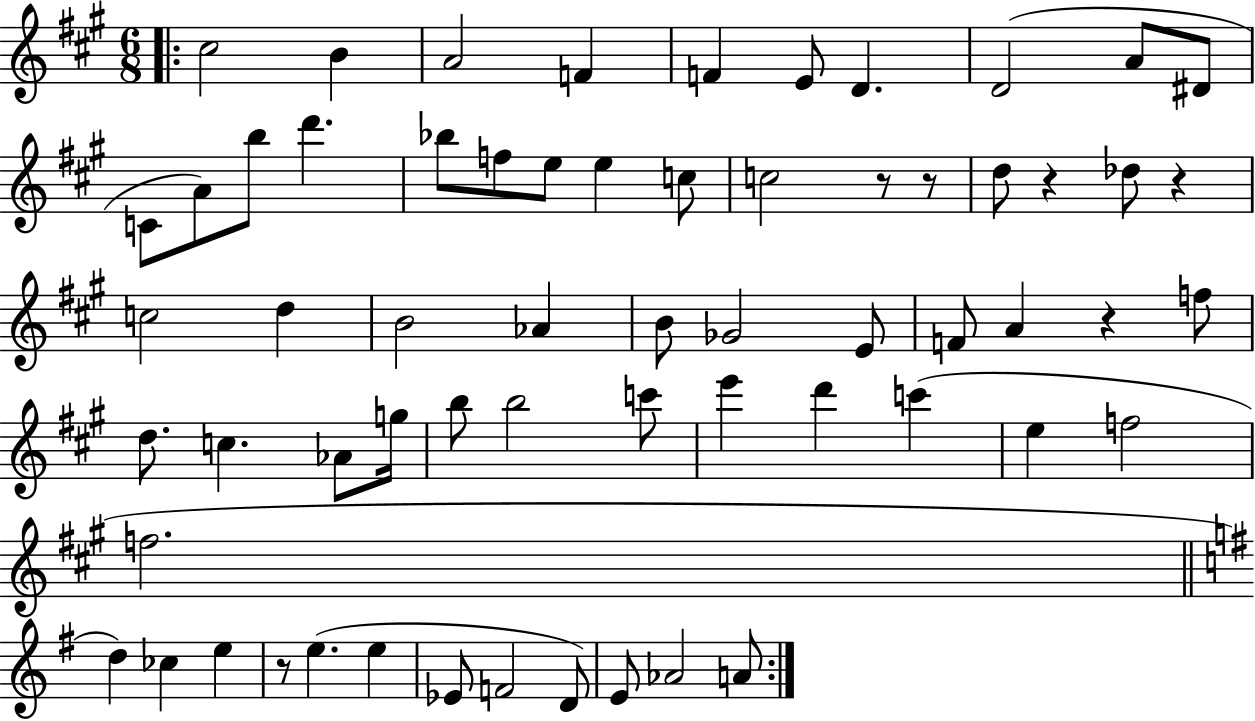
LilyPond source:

{
  \clef treble
  \numericTimeSignature
  \time 6/8
  \key a \major
  \repeat volta 2 { \bar ".|:" cis''2 b'4 | a'2 f'4 | f'4 e'8 d'4. | d'2( a'8 dis'8 | \break c'8 a'8) b''8 d'''4. | bes''8 f''8 e''8 e''4 c''8 | c''2 r8 r8 | d''8 r4 des''8 r4 | \break c''2 d''4 | b'2 aes'4 | b'8 ges'2 e'8 | f'8 a'4 r4 f''8 | \break d''8. c''4. aes'8 g''16 | b''8 b''2 c'''8 | e'''4 d'''4 c'''4( | e''4 f''2 | \break f''2. | \bar "||" \break \key g \major d''4) ces''4 e''4 | r8 e''4.( e''4 | ees'8 f'2 d'8) | e'8 aes'2 a'8 | \break }
}